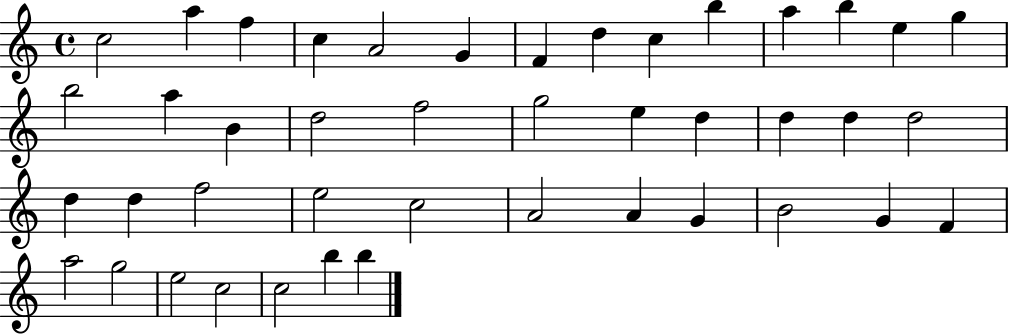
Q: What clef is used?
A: treble